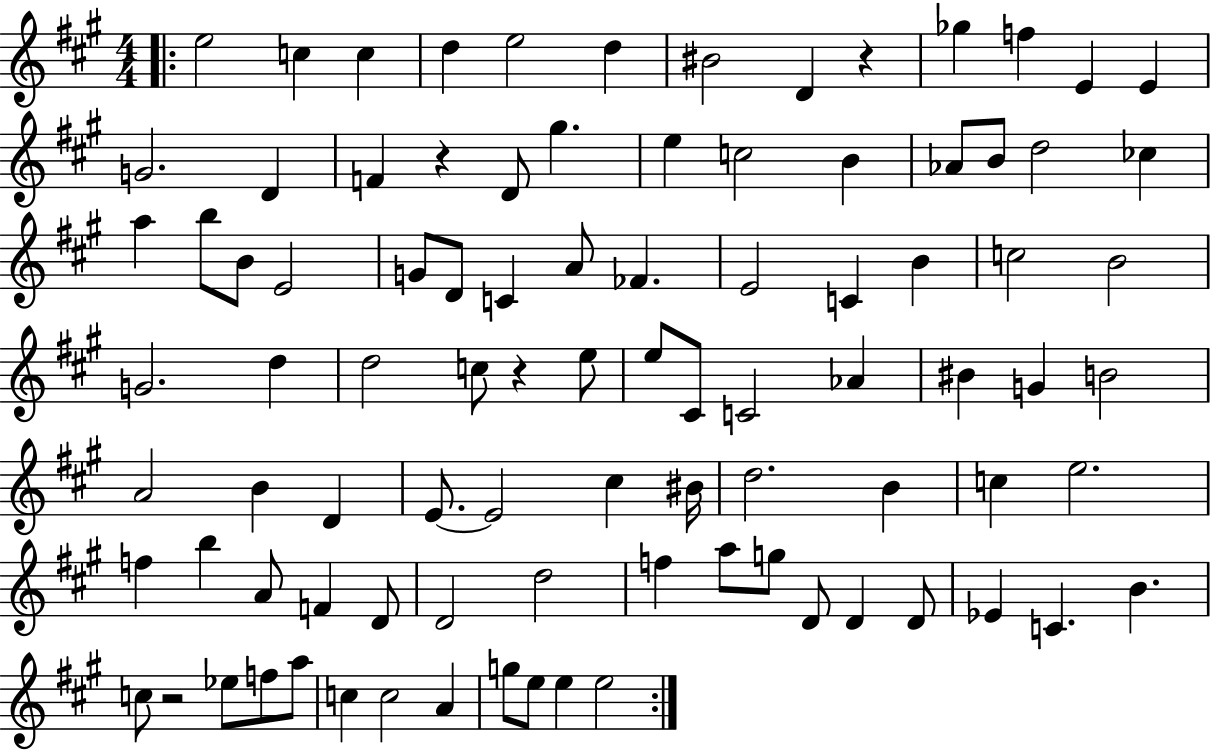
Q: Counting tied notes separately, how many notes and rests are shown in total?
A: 92